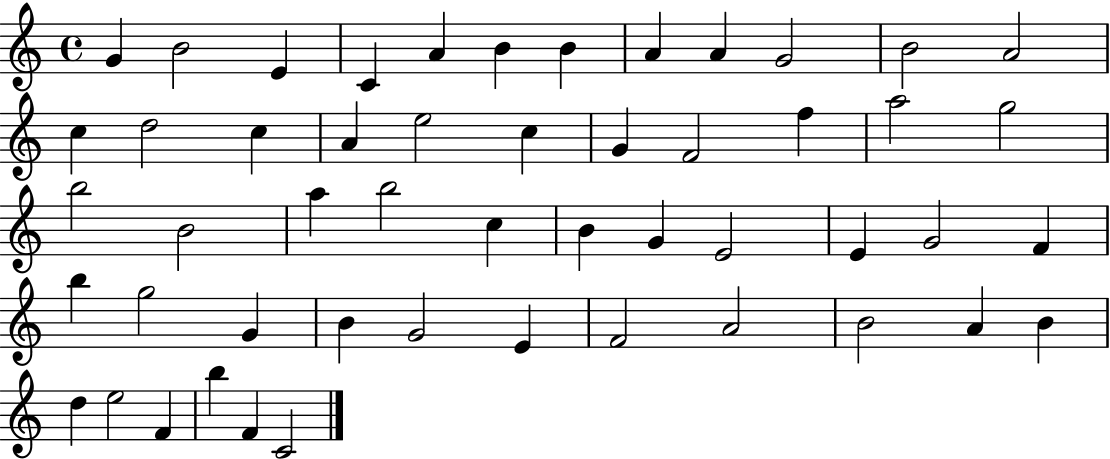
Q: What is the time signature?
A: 4/4